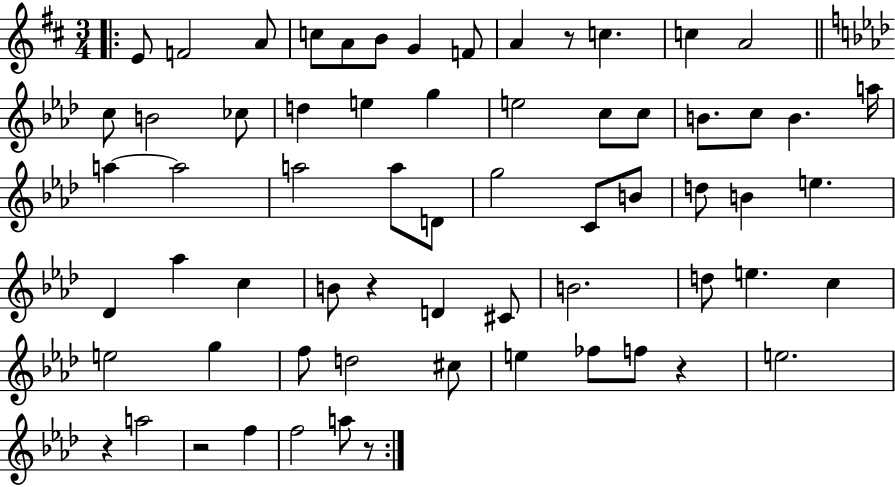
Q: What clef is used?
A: treble